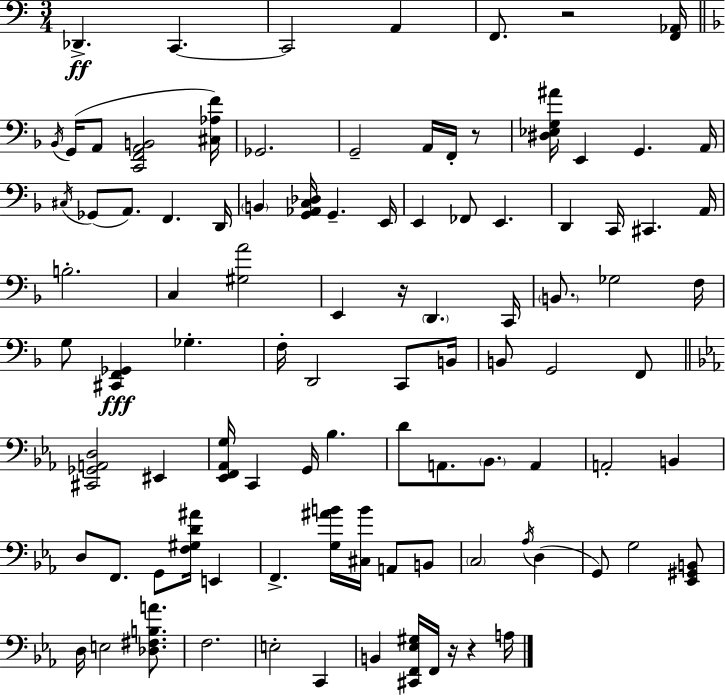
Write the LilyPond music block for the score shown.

{
  \clef bass
  \numericTimeSignature
  \time 3/4
  \key c \major
  des,4.->\ff c,4.~ | c,2 a,4 | f,8. r2 <f, aes,>16 | \bar "||" \break \key d \minor \acciaccatura { bes,16 } g,16( a,8 <c, f, a, b,>2 <cis aes f'>16) | ges,2. | g,2-- a,16 f,16-. r8 | <dis ees g ais'>16 e,4 g,4. a,16 | \break \acciaccatura { cis16 }( ges,8 a,8.) f,4. d,16 | \parenthesize b,4 <g, aes, c des>16 g,4.-- e,16 | e,4 fes,8 e,4. | d,4 c,16 cis,4. a,16 | \break b2.-. | c4 <gis a'>2 | e,4 r16 \parenthesize d,4. c,16 | \parenthesize b,8. ges2 f16 | \break g8 <cis, f, ges,>4\fff ges4.-. | f16-. d,2 c,8 b,16 | b,8 g,2 f,8 | \bar "||" \break \key ees \major <cis, ges, a, d>2 eis,4 | <ees, f, aes, g>16 c,4 g,16 bes4. | d'8 a,8. \parenthesize bes,8. a,4 | a,2-. b,4 | \break d8 f,8. g,8 <f gis d' ais'>16 e,4 | f,4.-> <g ais' b'>16 <cis b'>16 a,8 b,8 | \parenthesize c2 \acciaccatura { aes16 }( d4 | g,8) g2 <ees, gis, b,>8 | \break d16 e2 <des fis b a'>8. | f2. | e2-. c,4 | b,4 <cis, f, ees gis>16 f,16 r16 r4 a16 | \break \bar "|."
}